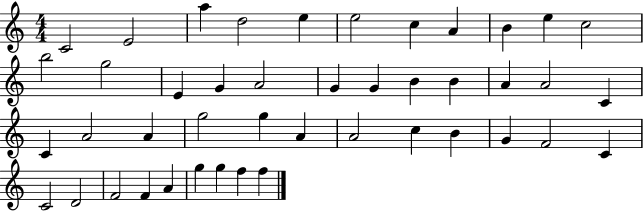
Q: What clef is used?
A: treble